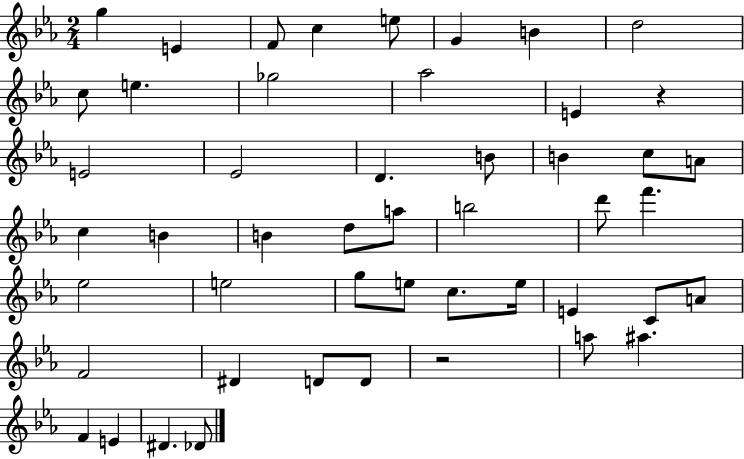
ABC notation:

X:1
T:
M:2/4
L:1/8
K:Eb
g2 =E2 | F c2 =e | G2 =B2 | d4 |
c =e3 | _g4 | a4 | =E2 z2 |
=E4 | E4 | D3 =B | =B2 c =A |
c2 =B2 | =B2 d =a | =b4 | d' f'3 |
e4 | =e4 | g =e c3/2 =e/2 | =E2 C =A |
F4 | ^D2 =D =D | z4 | =a ^a3 |
F2 =E2 | ^D3 _D |]